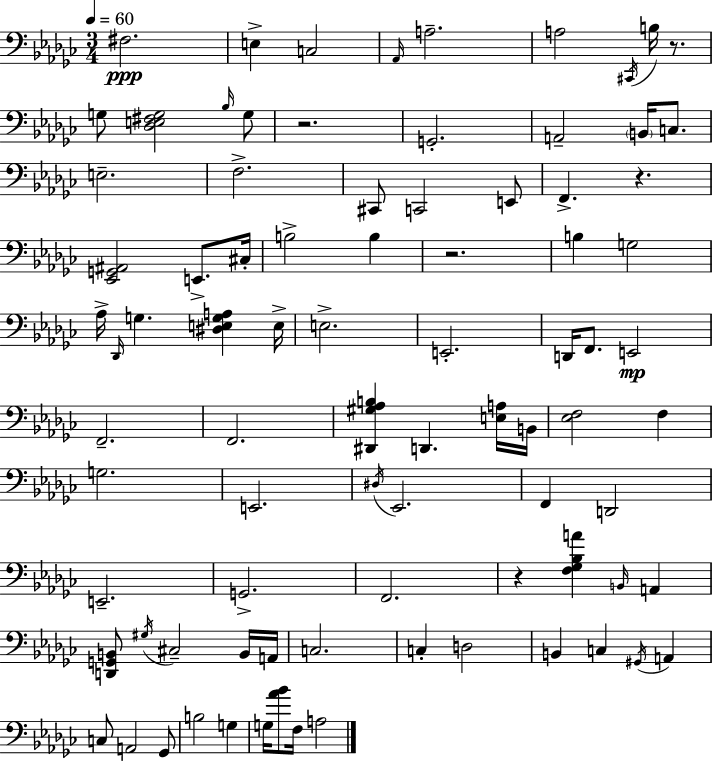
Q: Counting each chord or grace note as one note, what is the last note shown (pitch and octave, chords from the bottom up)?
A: A3